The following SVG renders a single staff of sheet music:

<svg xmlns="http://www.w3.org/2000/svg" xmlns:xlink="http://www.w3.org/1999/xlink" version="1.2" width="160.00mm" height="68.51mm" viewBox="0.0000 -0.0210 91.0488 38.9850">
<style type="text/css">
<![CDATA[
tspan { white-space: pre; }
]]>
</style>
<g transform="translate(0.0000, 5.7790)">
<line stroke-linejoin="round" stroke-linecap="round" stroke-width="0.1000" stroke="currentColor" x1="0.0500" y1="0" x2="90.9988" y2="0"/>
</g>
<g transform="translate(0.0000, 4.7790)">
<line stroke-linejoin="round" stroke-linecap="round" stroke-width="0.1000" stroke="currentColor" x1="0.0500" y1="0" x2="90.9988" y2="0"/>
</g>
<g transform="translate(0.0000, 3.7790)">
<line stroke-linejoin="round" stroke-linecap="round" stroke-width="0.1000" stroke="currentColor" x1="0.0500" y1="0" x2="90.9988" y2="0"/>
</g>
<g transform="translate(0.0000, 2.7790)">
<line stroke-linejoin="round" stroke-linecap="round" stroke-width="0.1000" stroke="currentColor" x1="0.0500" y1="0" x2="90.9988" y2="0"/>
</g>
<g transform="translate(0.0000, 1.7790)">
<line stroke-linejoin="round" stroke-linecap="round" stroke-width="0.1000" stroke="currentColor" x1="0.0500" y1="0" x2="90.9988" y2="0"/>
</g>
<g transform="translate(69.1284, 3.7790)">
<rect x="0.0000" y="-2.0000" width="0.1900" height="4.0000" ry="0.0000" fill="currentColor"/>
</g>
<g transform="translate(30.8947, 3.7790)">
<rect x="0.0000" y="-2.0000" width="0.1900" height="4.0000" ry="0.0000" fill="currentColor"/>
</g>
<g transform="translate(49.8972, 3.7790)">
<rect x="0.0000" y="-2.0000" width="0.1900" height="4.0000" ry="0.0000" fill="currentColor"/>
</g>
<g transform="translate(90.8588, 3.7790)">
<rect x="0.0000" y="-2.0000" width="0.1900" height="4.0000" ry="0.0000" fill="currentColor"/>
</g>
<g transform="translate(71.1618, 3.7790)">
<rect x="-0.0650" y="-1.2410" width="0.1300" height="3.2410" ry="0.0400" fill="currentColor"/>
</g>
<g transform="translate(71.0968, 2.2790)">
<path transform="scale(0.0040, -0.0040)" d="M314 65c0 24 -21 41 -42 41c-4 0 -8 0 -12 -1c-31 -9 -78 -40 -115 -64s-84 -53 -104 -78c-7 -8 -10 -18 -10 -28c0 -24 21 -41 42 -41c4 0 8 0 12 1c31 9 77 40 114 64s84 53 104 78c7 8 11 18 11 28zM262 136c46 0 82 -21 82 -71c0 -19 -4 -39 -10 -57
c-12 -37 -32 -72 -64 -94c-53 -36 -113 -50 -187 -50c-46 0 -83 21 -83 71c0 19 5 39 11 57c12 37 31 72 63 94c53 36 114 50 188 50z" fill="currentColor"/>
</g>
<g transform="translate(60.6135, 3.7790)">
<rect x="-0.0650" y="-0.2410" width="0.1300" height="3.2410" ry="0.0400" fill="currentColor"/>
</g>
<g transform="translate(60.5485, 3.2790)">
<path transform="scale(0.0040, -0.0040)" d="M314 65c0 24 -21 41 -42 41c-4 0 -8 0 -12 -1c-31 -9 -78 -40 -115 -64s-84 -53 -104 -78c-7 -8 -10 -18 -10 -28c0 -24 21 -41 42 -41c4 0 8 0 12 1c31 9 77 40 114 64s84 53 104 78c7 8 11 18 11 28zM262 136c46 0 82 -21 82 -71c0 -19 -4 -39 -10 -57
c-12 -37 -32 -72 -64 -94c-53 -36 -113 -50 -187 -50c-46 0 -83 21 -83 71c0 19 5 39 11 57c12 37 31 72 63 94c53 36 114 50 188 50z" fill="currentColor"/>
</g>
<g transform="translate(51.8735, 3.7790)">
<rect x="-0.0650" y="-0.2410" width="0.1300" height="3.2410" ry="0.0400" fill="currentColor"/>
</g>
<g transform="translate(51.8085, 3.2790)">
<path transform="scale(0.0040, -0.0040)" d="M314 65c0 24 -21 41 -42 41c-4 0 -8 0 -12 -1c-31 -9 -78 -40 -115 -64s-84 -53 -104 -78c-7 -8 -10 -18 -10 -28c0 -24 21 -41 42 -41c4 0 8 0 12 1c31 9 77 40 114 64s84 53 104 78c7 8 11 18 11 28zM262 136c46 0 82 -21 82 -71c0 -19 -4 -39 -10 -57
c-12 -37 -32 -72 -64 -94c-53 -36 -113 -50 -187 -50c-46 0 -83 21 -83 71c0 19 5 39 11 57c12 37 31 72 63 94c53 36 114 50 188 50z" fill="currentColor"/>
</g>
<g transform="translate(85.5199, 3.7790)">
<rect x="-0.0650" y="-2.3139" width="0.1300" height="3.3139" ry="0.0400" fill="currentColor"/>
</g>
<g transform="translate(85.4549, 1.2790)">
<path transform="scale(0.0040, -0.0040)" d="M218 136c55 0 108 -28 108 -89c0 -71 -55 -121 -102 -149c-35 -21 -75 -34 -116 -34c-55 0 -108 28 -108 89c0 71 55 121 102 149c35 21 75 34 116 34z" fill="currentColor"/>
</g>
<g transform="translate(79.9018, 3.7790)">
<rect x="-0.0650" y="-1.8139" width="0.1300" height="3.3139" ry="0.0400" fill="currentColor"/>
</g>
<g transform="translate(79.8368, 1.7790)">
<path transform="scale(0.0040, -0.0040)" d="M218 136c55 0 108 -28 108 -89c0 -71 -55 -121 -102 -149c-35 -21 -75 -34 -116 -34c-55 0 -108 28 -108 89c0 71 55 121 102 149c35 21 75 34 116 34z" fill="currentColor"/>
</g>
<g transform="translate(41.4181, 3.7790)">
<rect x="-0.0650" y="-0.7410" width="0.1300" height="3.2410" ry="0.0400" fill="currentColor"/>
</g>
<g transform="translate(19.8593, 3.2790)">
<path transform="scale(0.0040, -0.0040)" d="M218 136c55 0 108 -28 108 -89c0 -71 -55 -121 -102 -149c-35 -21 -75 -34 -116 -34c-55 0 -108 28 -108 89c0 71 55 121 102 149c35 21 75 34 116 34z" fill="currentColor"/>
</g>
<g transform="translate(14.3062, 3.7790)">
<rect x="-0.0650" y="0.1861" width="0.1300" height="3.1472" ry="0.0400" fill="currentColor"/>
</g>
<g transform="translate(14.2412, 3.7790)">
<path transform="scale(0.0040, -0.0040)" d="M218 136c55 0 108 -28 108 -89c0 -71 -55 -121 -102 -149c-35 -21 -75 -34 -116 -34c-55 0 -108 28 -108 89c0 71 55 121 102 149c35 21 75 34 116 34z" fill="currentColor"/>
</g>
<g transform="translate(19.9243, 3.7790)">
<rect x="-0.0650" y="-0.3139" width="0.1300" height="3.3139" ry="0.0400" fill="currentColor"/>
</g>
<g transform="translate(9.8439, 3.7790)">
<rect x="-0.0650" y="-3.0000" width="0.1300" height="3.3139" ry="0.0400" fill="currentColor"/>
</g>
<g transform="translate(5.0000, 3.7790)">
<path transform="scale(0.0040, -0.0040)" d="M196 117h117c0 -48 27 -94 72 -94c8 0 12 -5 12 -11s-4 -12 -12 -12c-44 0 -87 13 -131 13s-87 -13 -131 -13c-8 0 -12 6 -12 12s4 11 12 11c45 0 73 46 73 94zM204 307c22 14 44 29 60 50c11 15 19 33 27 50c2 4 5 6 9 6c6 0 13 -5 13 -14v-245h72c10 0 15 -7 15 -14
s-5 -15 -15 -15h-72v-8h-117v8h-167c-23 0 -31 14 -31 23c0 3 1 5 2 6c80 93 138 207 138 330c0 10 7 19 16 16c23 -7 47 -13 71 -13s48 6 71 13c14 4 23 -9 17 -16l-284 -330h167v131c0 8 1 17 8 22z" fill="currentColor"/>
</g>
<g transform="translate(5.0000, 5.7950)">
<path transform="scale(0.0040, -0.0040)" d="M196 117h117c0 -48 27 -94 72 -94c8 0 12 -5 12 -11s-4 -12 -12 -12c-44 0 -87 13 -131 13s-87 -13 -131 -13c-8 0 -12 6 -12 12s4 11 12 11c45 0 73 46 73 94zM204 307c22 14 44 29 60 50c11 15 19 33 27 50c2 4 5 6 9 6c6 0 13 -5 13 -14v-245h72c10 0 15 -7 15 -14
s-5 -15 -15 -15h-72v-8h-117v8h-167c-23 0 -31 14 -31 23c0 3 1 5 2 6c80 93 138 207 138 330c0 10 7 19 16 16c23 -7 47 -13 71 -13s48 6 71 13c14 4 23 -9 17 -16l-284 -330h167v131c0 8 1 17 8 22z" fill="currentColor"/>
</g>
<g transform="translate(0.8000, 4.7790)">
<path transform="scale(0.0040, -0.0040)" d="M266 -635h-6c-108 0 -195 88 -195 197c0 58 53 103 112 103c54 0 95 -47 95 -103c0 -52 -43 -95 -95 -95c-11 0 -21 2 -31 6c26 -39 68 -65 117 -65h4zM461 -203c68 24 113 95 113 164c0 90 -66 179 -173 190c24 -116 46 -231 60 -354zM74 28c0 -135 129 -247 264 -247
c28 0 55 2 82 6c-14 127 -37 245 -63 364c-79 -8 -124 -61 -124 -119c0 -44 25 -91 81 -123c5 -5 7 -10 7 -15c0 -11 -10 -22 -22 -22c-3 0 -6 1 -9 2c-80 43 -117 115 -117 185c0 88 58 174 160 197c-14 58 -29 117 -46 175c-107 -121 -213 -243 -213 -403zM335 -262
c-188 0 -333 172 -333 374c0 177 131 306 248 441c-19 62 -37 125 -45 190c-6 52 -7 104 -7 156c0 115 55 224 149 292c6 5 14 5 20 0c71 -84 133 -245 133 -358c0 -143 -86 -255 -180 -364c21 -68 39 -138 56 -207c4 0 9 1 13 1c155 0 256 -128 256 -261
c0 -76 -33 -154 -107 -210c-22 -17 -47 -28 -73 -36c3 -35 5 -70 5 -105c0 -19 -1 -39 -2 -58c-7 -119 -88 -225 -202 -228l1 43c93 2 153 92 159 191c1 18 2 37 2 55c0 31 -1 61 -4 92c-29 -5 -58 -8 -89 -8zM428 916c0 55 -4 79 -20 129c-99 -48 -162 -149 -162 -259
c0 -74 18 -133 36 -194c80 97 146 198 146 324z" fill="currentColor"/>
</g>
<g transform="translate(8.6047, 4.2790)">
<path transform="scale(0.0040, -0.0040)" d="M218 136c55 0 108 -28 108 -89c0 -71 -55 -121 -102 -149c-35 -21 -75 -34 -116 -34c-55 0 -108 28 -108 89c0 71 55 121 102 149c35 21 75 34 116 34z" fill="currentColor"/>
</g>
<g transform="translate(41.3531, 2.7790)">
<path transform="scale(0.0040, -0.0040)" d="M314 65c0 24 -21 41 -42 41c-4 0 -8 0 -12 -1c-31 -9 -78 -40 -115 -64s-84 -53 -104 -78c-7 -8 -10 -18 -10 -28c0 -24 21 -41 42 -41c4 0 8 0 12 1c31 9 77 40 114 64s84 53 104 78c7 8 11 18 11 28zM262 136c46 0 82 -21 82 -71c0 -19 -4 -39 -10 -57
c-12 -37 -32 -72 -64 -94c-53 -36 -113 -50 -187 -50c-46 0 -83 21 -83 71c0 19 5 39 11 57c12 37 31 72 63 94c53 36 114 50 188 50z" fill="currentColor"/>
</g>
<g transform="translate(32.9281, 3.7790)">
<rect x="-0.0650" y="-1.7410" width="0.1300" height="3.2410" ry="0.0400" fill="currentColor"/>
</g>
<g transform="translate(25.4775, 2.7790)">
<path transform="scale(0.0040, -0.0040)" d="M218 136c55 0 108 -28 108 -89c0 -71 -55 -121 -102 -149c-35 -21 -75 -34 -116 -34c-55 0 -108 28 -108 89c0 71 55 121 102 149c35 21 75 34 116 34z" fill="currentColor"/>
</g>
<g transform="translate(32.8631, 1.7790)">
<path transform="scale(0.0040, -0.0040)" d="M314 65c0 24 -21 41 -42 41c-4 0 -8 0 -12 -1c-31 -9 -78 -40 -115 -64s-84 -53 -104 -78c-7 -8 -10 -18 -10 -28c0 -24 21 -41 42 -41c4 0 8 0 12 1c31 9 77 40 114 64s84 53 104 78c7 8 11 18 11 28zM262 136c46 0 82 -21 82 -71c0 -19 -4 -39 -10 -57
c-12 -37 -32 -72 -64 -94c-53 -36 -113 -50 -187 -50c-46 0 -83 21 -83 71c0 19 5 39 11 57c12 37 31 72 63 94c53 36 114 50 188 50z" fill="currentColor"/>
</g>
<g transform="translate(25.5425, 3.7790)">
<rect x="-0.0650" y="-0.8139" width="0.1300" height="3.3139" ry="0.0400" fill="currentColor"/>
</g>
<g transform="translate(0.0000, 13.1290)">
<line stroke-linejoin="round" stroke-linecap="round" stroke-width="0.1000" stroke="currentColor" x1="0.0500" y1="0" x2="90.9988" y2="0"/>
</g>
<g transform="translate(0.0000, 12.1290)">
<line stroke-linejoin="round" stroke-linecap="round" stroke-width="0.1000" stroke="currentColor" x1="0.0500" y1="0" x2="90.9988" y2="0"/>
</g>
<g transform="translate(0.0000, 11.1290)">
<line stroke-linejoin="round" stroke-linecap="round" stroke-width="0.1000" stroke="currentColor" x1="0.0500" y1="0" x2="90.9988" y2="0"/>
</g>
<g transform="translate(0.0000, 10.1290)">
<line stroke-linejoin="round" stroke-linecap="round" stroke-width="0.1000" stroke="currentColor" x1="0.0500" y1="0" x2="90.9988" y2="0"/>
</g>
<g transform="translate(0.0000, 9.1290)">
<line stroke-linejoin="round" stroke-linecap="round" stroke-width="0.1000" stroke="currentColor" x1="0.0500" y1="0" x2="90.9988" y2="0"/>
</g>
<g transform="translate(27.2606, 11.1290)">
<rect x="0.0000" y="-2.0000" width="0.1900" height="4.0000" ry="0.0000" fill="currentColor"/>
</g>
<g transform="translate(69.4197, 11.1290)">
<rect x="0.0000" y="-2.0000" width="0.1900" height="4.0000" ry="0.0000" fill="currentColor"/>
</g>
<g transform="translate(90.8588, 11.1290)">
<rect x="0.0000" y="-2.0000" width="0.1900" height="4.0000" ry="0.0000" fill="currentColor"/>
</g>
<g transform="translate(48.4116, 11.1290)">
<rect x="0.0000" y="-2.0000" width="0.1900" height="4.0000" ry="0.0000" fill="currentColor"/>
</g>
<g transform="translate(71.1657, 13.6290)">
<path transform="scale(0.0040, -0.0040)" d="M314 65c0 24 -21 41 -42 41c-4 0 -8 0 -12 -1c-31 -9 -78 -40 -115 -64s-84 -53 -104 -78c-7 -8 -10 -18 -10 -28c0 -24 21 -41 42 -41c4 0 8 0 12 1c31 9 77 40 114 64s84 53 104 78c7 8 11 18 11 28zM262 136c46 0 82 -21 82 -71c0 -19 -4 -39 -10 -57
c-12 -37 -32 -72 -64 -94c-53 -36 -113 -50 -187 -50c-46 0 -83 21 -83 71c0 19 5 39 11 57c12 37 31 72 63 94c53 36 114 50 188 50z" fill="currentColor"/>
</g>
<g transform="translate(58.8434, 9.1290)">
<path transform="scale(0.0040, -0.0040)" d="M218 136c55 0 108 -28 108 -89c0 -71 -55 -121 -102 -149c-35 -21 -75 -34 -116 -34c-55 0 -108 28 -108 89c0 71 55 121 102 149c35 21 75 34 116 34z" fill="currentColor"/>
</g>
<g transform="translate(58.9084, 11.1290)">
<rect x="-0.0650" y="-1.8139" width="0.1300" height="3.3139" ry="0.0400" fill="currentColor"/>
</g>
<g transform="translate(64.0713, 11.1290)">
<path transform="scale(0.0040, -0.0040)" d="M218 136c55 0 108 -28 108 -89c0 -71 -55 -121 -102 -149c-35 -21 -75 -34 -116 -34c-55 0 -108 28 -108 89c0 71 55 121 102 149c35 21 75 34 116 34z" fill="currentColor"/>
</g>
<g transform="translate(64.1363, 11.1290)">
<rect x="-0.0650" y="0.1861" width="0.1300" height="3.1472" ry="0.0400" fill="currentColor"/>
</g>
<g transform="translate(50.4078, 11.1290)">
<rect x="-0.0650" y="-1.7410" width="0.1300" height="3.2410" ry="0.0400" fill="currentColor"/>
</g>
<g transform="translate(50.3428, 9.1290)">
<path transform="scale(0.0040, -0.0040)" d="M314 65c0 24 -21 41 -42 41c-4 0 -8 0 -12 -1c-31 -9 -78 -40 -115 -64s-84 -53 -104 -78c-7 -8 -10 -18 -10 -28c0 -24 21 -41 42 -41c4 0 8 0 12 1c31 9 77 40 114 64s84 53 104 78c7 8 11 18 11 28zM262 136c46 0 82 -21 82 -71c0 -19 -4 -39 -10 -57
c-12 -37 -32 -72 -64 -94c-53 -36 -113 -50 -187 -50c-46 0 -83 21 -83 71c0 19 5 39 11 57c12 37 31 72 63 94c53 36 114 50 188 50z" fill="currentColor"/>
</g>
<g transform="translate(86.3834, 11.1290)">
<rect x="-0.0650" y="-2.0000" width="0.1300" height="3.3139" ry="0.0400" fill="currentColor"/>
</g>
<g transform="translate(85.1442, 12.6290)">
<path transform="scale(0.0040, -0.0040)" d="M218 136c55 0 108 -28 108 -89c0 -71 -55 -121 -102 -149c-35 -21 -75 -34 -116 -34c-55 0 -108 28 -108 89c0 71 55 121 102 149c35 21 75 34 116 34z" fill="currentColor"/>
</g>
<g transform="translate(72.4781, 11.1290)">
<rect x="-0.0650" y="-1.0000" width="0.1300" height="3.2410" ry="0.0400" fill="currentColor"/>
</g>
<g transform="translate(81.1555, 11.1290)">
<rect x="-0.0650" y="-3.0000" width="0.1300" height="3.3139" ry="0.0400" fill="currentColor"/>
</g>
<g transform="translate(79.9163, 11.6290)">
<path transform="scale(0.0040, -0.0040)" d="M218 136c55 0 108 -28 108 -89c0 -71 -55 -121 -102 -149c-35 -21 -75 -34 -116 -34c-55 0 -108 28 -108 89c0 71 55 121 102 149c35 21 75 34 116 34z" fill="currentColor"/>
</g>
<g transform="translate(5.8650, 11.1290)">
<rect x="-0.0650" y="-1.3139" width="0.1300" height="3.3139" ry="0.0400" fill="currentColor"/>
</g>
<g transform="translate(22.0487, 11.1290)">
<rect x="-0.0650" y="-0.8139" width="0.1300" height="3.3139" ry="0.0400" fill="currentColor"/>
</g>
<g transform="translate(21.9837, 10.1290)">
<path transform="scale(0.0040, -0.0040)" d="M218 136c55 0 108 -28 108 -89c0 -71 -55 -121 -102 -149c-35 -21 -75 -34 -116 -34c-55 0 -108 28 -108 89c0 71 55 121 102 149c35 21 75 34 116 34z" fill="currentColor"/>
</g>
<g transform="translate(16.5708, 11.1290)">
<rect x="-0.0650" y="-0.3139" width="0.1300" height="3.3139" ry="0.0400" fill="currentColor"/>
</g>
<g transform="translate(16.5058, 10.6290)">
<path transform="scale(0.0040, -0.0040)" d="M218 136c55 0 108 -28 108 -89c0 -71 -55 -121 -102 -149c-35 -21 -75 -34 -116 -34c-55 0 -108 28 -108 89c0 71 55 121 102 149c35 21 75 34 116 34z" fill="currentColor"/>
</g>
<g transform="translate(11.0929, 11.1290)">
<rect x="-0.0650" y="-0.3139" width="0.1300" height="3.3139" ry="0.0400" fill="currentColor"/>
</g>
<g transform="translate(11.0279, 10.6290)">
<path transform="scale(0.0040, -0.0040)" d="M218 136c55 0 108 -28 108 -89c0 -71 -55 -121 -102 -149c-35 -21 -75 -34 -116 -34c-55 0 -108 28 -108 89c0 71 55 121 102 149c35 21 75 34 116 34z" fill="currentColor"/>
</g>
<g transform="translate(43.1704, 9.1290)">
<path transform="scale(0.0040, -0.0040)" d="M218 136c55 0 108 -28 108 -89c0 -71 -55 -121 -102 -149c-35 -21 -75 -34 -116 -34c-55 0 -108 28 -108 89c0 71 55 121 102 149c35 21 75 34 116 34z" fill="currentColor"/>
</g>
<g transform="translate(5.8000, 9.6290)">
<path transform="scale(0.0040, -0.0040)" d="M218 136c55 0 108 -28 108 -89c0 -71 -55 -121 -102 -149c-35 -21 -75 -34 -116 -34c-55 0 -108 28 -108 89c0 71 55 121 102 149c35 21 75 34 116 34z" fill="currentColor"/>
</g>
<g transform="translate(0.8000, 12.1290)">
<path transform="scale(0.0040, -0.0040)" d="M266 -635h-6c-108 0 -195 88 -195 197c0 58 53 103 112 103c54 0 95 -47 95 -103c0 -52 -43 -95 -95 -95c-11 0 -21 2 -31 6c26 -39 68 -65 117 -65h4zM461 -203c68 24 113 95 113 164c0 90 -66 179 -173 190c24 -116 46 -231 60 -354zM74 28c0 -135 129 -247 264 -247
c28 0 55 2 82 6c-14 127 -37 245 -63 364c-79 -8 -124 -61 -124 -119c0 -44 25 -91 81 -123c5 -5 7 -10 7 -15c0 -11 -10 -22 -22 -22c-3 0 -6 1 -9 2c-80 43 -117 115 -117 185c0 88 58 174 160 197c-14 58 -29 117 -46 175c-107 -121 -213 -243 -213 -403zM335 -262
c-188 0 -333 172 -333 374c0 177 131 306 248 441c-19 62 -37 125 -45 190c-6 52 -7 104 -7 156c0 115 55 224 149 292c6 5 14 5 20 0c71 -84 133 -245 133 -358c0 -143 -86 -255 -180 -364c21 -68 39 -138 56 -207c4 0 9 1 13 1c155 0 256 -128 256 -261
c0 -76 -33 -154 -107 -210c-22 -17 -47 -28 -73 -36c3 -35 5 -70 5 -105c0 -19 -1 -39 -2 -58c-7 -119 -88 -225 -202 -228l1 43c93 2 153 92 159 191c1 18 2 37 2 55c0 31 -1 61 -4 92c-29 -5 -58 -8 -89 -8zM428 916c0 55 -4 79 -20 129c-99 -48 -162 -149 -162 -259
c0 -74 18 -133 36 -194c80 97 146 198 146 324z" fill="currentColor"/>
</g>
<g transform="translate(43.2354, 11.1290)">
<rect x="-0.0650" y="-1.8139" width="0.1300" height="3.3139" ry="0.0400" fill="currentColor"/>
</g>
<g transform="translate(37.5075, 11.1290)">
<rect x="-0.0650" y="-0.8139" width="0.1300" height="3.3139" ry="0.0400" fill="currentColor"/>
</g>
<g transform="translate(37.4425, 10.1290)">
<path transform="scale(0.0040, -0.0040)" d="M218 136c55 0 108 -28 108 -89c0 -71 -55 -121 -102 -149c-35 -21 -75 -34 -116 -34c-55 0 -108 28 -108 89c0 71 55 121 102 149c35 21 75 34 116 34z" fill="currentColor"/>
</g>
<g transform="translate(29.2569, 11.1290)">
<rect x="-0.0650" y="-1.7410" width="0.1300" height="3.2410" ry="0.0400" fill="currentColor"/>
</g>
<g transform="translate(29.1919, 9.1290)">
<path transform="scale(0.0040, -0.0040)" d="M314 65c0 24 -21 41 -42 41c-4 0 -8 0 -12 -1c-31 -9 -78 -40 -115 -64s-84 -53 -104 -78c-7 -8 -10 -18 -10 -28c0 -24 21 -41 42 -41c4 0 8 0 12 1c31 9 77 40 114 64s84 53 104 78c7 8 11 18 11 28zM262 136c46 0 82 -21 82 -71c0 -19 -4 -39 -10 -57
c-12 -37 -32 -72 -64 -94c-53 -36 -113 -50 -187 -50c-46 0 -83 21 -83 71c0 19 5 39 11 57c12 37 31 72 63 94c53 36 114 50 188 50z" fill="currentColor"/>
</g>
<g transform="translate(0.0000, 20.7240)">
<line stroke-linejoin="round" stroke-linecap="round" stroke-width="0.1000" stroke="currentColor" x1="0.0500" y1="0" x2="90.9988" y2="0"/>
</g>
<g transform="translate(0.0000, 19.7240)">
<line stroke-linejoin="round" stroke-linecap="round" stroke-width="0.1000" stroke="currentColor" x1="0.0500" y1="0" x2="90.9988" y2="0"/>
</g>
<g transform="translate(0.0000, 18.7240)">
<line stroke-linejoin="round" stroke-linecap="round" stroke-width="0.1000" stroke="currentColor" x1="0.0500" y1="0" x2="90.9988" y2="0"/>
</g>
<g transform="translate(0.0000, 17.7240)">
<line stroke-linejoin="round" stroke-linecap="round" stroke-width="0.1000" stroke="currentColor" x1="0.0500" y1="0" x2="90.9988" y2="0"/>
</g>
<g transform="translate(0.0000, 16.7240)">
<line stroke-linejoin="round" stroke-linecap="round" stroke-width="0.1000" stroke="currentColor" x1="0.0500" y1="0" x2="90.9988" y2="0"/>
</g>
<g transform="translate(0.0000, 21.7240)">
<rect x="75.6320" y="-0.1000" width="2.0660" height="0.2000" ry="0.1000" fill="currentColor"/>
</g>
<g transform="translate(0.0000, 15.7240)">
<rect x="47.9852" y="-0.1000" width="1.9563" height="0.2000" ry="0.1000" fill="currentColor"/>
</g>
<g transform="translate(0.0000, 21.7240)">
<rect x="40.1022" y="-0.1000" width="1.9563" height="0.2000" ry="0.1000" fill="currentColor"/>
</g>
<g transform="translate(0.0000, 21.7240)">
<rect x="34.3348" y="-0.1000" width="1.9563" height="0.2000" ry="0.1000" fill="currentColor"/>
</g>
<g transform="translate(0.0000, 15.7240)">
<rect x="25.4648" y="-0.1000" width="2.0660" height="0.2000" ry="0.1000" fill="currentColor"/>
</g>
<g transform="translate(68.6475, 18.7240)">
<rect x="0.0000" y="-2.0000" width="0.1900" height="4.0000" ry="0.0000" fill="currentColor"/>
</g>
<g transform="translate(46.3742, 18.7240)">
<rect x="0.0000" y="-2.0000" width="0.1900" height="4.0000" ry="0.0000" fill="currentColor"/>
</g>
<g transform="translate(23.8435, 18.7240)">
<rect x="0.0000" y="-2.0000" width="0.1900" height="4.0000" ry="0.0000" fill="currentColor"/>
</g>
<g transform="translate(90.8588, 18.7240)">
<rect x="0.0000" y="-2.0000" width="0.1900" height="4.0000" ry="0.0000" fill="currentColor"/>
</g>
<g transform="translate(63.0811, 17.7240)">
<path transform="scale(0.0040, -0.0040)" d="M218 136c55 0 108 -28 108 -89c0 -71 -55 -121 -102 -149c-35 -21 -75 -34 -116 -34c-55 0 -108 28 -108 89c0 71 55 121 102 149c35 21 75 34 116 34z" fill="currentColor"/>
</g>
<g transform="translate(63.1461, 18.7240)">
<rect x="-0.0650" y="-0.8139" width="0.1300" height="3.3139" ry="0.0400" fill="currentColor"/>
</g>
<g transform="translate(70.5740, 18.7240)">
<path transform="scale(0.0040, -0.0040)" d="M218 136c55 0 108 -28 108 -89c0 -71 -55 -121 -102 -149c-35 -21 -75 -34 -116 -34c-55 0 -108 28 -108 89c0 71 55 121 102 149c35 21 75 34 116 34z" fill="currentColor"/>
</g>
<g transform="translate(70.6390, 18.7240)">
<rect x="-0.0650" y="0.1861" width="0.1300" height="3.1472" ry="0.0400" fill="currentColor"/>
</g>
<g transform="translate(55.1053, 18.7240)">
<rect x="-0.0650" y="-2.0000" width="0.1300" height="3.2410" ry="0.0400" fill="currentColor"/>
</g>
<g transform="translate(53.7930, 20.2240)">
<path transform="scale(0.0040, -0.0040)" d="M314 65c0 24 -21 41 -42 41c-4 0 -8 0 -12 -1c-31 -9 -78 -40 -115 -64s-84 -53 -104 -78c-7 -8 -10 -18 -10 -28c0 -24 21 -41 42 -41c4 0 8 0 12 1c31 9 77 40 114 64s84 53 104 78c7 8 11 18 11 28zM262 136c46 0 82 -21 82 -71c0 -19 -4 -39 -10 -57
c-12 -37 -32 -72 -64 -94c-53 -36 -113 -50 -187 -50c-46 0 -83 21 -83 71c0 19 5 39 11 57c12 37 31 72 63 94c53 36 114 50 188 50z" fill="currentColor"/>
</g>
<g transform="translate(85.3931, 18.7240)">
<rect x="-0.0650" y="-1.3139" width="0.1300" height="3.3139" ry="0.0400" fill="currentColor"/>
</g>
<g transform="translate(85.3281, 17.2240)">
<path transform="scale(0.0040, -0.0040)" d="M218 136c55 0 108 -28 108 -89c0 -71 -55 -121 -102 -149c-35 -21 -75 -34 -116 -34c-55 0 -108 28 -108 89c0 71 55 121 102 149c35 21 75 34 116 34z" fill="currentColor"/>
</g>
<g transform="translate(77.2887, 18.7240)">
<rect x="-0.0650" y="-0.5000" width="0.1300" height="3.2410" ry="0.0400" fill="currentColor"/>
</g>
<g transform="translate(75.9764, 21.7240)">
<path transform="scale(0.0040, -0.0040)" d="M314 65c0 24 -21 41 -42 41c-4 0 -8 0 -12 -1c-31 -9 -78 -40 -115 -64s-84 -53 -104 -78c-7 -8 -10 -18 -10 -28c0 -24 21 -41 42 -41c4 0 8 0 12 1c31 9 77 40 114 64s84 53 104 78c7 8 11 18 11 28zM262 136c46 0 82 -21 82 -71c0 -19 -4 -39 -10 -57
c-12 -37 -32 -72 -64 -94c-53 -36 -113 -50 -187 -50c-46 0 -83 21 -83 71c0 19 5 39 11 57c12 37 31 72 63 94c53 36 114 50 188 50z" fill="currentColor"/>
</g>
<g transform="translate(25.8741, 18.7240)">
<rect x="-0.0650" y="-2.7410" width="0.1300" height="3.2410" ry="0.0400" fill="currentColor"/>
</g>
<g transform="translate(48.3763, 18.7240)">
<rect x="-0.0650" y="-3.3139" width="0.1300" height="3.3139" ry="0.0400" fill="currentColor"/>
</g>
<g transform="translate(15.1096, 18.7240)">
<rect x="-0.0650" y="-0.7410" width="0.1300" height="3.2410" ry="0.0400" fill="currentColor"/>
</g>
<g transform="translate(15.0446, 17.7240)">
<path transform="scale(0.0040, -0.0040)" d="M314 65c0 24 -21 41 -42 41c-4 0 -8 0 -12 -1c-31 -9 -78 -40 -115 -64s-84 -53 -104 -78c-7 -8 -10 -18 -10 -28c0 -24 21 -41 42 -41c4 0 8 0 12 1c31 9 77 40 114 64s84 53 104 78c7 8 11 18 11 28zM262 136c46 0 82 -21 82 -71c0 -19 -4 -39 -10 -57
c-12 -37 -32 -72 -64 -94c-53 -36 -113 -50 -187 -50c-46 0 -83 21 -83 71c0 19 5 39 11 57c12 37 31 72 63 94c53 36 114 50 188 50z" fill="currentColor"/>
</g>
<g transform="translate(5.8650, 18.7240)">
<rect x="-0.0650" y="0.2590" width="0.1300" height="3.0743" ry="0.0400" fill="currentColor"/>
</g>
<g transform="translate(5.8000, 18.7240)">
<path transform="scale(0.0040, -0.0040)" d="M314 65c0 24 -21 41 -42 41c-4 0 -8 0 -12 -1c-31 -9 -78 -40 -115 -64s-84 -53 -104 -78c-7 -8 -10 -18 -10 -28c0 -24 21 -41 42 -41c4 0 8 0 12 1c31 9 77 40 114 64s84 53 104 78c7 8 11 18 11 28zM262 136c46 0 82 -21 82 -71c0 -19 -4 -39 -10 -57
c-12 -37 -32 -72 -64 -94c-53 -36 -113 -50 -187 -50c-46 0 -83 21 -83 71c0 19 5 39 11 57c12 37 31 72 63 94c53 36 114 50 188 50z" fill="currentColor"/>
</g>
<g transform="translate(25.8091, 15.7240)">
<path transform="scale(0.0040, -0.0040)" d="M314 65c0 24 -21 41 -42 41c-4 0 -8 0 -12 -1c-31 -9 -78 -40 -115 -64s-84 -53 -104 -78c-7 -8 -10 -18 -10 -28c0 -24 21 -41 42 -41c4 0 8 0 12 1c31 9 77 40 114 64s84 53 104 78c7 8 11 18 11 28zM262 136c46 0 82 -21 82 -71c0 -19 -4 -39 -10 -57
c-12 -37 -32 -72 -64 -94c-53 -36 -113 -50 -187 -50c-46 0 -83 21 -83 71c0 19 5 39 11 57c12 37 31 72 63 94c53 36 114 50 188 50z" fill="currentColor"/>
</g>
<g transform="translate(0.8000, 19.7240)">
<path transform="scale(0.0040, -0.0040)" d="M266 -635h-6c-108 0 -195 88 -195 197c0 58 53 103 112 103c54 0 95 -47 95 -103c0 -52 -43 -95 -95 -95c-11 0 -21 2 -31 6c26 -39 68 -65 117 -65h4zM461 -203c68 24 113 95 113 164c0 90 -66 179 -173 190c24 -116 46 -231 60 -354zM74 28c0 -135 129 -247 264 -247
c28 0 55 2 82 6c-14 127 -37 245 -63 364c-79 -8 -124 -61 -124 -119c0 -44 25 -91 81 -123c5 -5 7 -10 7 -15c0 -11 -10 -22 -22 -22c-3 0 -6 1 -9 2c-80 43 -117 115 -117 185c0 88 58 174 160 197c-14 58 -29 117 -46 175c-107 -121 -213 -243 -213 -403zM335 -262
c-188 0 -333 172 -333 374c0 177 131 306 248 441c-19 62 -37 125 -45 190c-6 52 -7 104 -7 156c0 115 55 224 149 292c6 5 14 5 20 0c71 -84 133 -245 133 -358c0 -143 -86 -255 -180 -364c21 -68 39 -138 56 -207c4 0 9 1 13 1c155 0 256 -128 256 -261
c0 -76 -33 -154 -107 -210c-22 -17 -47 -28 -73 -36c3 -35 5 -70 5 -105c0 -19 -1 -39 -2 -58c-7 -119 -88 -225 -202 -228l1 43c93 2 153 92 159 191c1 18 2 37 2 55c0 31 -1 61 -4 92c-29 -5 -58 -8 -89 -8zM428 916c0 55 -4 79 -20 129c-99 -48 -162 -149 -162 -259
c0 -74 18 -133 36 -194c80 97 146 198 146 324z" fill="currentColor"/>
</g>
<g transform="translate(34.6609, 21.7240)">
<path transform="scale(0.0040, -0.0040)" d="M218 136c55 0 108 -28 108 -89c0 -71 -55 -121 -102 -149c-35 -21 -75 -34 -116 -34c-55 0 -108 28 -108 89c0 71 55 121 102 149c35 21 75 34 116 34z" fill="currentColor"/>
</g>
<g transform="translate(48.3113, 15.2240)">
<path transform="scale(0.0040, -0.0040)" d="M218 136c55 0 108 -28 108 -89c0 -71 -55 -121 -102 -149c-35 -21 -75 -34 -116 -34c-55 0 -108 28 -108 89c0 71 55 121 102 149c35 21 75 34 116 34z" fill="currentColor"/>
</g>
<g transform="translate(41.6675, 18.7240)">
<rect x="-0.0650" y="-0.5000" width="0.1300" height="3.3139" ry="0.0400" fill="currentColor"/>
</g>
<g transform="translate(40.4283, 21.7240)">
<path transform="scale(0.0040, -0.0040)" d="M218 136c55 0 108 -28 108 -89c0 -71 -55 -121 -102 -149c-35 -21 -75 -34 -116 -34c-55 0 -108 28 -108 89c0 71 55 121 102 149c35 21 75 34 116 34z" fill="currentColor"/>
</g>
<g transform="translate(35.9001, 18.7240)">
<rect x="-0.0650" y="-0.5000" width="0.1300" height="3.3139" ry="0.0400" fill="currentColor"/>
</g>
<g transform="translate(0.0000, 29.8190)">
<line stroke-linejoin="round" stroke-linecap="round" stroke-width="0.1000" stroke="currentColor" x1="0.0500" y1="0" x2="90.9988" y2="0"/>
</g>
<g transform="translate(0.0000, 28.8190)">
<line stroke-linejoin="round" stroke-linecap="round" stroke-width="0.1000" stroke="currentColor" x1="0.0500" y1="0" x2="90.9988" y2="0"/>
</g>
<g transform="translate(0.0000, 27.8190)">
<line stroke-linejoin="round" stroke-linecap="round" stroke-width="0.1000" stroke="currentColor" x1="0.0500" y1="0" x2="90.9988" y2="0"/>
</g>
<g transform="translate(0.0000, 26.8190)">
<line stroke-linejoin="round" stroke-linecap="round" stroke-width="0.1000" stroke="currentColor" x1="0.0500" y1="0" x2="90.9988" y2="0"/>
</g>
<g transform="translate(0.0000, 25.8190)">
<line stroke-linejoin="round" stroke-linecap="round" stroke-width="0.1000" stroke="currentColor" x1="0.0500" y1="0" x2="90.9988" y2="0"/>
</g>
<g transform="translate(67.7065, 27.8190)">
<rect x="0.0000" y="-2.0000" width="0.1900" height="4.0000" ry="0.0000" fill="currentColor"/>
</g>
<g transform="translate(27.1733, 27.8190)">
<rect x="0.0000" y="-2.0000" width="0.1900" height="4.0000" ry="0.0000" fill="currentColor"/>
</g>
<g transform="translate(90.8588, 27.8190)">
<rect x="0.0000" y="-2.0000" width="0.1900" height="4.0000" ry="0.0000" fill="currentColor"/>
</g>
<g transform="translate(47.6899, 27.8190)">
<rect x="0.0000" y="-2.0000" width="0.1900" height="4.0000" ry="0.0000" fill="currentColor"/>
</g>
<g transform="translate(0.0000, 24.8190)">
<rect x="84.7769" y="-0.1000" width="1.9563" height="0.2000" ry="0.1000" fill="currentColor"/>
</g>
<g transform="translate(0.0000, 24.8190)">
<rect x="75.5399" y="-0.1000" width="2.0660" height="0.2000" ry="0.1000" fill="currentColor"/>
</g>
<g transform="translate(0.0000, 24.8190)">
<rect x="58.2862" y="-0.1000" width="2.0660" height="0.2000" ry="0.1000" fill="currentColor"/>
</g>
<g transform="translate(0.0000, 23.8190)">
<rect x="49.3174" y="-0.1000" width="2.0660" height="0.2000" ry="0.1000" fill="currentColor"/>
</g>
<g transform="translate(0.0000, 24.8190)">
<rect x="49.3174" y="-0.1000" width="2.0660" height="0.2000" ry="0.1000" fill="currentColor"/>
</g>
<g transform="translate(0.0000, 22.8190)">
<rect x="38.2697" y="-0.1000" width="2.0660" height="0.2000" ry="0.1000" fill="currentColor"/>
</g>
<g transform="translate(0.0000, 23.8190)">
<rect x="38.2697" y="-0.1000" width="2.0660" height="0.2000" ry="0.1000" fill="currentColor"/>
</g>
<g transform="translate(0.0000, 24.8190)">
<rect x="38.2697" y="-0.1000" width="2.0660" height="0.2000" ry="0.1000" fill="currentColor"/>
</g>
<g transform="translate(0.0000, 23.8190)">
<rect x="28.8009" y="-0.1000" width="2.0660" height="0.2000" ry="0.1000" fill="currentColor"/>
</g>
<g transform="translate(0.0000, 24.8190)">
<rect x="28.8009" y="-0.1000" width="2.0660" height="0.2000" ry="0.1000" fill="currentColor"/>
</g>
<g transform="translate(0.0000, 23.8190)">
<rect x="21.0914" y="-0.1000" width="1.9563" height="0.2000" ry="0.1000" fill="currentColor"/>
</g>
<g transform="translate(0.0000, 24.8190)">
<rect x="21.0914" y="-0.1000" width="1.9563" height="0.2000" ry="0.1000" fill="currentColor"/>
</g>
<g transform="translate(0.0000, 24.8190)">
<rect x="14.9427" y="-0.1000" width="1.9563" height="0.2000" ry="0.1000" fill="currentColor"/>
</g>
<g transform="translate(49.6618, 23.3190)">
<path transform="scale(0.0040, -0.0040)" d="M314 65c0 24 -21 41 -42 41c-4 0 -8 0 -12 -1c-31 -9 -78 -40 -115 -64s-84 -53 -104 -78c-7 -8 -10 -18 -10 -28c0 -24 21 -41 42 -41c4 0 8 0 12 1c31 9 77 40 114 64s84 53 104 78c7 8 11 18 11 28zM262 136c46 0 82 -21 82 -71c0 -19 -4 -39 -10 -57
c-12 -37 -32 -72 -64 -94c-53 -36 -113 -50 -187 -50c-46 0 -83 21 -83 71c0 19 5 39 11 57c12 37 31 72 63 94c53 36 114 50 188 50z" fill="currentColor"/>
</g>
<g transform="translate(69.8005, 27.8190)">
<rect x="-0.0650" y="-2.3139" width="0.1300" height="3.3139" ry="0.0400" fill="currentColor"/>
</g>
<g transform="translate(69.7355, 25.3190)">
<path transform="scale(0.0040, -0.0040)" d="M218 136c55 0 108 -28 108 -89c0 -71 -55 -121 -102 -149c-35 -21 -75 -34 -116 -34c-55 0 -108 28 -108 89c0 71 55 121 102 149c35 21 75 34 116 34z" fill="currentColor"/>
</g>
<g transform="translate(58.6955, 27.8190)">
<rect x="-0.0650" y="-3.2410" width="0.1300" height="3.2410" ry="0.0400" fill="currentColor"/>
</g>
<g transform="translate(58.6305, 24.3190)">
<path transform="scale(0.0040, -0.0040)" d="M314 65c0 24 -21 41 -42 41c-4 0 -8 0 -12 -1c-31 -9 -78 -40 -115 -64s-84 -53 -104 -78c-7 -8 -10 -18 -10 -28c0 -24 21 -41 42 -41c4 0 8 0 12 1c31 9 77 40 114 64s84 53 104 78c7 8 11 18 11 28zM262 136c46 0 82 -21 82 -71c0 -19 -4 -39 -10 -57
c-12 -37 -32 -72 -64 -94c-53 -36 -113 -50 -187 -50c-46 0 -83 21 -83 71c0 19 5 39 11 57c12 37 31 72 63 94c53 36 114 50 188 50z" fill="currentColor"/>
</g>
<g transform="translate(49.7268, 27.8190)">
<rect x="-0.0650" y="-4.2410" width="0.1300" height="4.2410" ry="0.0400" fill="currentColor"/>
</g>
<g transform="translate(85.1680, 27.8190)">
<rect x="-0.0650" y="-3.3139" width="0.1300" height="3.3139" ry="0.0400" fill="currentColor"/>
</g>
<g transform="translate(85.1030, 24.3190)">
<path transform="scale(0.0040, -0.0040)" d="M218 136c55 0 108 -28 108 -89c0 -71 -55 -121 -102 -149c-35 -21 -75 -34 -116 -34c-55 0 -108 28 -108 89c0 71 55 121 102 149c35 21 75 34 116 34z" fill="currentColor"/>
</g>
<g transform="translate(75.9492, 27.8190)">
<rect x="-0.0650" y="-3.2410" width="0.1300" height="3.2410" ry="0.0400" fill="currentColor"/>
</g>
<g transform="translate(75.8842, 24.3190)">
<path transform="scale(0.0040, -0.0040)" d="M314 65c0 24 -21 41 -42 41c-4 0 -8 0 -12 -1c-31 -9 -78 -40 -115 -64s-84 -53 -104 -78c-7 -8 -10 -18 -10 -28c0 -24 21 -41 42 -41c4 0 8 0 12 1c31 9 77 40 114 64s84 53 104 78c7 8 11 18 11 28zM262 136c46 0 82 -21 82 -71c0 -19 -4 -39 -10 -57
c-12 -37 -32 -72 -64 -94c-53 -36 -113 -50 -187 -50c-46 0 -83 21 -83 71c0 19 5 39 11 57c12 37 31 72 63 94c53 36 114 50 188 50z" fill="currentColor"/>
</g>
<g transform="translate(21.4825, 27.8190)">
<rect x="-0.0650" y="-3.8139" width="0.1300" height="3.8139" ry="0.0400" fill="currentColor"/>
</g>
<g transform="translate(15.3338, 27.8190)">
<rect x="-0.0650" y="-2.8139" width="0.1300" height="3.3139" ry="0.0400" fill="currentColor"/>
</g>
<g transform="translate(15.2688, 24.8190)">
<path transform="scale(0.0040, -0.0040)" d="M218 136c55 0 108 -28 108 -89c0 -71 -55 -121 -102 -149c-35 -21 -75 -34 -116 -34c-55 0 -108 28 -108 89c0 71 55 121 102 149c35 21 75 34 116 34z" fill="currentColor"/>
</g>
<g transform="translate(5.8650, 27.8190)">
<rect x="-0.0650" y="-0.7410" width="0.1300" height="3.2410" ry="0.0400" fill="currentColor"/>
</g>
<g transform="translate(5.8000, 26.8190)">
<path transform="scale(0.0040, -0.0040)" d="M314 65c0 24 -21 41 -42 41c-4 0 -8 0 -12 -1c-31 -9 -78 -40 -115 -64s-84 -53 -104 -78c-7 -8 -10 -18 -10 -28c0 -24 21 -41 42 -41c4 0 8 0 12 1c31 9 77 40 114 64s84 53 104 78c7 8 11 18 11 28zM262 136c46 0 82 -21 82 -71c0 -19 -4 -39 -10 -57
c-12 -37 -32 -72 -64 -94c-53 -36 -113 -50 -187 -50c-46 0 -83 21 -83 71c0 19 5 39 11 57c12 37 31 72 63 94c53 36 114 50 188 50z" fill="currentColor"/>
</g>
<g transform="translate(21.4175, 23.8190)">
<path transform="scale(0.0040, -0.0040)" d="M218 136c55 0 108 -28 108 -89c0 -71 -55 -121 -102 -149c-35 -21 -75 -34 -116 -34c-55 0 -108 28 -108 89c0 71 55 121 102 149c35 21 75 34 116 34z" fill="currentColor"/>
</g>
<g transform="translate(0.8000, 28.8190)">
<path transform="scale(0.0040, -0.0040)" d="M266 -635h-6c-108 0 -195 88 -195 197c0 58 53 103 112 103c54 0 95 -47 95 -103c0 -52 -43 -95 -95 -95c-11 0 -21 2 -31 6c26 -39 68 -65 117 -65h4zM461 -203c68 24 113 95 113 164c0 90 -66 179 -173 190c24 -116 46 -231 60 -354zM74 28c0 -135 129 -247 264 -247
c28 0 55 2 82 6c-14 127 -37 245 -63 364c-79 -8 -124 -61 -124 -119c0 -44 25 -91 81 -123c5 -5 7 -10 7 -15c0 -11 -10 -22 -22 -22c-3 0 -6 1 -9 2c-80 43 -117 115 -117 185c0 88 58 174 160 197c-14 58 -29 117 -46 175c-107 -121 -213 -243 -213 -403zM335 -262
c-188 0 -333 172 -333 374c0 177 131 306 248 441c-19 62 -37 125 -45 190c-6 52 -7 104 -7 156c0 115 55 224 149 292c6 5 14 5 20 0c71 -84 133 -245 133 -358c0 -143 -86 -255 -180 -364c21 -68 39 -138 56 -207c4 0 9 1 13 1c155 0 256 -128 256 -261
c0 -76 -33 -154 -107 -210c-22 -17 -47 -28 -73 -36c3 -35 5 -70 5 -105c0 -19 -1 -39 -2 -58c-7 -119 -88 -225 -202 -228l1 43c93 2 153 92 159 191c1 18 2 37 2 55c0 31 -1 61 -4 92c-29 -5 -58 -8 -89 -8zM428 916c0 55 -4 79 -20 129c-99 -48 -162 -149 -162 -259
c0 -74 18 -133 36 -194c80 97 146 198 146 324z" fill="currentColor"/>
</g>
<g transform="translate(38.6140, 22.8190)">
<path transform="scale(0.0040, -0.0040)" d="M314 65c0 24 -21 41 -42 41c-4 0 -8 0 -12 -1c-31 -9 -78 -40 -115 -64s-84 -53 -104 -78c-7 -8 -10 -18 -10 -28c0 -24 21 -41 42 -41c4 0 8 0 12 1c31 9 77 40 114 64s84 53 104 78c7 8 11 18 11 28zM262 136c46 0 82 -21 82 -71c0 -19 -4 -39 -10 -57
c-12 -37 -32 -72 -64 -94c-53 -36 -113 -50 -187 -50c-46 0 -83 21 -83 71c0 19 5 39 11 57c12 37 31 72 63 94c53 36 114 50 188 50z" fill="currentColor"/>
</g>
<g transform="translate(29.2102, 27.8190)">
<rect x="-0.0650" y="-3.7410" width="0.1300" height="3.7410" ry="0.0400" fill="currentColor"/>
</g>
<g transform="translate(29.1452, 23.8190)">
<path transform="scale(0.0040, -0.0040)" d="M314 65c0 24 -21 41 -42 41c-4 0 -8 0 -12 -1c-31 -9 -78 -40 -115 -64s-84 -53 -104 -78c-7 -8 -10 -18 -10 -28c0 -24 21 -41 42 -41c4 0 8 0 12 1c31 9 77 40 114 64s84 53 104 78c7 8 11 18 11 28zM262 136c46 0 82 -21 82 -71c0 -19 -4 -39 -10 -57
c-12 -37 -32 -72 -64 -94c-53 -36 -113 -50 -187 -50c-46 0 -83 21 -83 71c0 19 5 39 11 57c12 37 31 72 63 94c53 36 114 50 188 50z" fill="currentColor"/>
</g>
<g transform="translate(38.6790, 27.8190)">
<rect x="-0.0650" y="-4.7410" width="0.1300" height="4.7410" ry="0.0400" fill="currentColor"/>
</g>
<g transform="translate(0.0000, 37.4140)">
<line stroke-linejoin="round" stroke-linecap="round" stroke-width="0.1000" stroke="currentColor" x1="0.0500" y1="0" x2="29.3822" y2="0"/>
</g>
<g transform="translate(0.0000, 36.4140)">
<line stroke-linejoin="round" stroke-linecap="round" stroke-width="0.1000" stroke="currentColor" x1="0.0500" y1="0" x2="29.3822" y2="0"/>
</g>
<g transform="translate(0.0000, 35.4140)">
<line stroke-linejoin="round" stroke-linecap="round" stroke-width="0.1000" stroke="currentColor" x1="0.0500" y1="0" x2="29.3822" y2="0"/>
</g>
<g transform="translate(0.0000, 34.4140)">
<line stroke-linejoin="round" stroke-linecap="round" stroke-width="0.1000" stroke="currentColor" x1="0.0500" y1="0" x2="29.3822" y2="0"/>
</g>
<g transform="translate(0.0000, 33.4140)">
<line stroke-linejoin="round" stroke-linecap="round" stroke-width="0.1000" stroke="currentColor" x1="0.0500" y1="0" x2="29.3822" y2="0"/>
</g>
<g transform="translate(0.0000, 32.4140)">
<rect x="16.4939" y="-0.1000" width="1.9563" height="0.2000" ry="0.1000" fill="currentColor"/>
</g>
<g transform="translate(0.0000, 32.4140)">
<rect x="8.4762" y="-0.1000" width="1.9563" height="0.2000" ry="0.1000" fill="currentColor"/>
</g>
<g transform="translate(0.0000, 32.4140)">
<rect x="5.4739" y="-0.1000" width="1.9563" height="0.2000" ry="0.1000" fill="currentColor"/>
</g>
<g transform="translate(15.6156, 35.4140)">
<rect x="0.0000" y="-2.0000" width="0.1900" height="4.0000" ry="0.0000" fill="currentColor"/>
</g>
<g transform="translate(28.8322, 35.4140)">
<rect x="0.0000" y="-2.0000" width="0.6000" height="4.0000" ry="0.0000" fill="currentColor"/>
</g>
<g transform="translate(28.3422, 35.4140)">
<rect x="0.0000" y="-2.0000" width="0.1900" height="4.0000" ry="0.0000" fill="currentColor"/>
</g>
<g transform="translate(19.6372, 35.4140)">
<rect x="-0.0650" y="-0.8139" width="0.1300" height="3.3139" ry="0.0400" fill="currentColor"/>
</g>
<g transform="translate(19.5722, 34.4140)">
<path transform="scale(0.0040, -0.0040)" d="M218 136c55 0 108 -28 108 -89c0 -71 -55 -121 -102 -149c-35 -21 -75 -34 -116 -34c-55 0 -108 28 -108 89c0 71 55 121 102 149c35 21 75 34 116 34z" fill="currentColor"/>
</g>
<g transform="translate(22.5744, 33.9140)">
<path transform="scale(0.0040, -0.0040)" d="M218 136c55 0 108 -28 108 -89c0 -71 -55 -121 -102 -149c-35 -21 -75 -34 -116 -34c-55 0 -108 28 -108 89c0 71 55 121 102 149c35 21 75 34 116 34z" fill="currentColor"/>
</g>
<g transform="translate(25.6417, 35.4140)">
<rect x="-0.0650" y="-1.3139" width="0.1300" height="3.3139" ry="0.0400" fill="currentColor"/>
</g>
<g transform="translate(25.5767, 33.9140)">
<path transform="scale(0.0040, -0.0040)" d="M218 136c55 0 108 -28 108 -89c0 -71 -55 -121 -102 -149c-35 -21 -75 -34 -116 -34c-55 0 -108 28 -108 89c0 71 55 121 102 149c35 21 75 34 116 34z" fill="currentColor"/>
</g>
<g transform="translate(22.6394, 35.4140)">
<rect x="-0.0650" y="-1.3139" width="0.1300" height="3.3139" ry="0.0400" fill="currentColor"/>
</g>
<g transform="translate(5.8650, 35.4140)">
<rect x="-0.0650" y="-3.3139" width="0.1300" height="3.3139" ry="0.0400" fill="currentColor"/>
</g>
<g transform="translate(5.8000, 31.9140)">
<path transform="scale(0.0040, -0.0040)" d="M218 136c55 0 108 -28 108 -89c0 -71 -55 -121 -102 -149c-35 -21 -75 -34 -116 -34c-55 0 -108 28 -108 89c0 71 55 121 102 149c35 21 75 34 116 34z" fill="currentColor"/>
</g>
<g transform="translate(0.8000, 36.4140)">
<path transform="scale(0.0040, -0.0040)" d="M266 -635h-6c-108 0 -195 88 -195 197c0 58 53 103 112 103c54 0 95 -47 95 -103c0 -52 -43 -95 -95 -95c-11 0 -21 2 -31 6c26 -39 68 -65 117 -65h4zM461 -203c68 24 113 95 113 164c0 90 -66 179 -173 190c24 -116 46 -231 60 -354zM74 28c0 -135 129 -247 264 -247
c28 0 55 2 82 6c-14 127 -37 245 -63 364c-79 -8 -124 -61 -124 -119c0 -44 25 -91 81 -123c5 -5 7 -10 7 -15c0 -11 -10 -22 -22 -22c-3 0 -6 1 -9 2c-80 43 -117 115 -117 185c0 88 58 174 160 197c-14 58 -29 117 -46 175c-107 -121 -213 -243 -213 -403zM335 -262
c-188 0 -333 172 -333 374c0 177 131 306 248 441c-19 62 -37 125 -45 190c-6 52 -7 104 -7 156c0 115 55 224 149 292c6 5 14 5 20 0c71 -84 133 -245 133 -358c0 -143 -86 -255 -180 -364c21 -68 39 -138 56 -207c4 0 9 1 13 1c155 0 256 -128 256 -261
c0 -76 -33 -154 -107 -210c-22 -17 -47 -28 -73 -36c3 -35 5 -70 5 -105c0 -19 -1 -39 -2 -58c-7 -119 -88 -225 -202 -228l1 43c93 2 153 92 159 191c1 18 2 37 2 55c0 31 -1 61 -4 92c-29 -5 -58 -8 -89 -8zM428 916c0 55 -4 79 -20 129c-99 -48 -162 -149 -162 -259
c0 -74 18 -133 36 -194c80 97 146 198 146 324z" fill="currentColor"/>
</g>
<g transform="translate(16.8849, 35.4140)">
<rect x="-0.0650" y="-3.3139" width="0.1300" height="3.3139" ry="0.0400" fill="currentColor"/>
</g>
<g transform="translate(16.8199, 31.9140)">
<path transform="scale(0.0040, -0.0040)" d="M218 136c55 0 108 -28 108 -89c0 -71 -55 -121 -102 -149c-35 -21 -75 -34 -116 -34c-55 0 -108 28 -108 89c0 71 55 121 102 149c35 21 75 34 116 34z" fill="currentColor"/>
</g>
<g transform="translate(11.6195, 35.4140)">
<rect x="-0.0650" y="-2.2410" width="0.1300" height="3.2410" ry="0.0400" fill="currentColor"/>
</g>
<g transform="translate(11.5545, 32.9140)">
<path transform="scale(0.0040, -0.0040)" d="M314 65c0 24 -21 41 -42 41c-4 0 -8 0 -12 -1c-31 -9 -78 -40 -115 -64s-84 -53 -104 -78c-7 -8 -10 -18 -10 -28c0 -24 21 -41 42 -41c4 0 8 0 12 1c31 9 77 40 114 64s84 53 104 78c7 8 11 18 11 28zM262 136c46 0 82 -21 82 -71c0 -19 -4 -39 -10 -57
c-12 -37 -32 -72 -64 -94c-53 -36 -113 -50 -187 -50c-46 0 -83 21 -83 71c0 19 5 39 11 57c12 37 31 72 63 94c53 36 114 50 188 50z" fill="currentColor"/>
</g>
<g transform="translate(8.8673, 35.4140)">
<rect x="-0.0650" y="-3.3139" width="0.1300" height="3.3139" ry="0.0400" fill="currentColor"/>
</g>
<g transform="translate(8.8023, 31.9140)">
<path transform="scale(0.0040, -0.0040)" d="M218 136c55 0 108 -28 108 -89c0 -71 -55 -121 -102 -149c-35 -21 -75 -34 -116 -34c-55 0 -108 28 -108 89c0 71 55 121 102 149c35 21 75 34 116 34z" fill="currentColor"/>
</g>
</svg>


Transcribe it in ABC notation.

X:1
T:
M:4/4
L:1/8
K:C
A2 B2 c2 d2 | f4 d4 | c4 c4 | e4 f2 g2 |
e2 c2 c2 d2 | f4 d2 f2 | f4 f2 B2 | D4 A2 F2 |
B4 d4 | a4 C2 C2 | b2 F4 d2 | B2 C4 e2 |
d4 a2 c'2 | c'4 e'4 | d'4 b4 | g2 b4 b2 |
b2 b2 g4 | b2 d2 e2 e2 |]